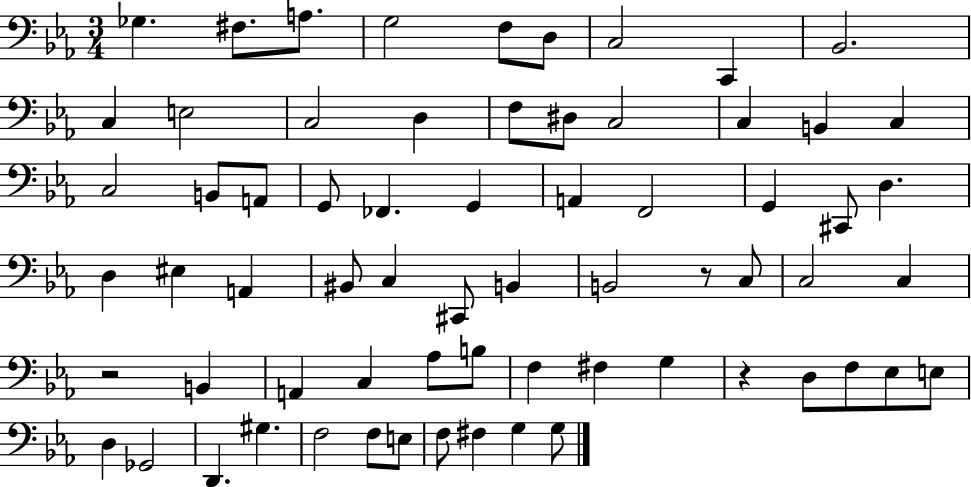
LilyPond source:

{
  \clef bass
  \numericTimeSignature
  \time 3/4
  \key ees \major
  ges4. fis8. a8. | g2 f8 d8 | c2 c,4 | bes,2. | \break c4 e2 | c2 d4 | f8 dis8 c2 | c4 b,4 c4 | \break c2 b,8 a,8 | g,8 fes,4. g,4 | a,4 f,2 | g,4 cis,8 d4. | \break d4 eis4 a,4 | bis,8 c4 cis,8 b,4 | b,2 r8 c8 | c2 c4 | \break r2 b,4 | a,4 c4 aes8 b8 | f4 fis4 g4 | r4 d8 f8 ees8 e8 | \break d4 ges,2 | d,4. gis4. | f2 f8 e8 | f8 fis4 g4 g8 | \break \bar "|."
}